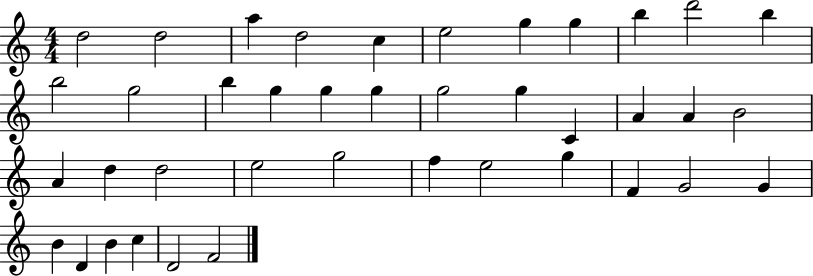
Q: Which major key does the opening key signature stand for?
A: C major